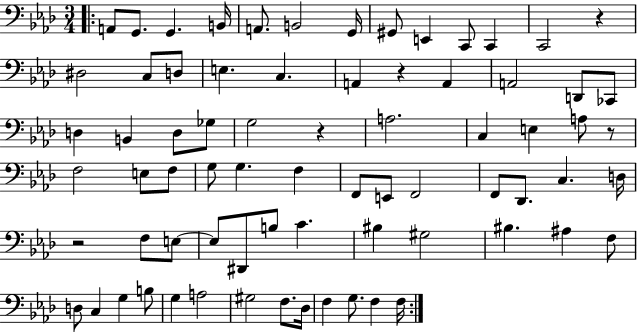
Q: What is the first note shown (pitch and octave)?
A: A2